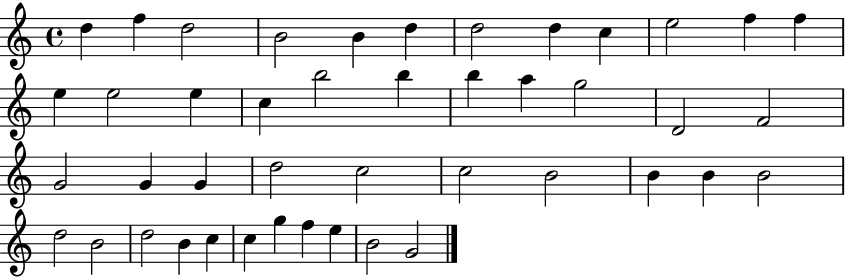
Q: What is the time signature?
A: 4/4